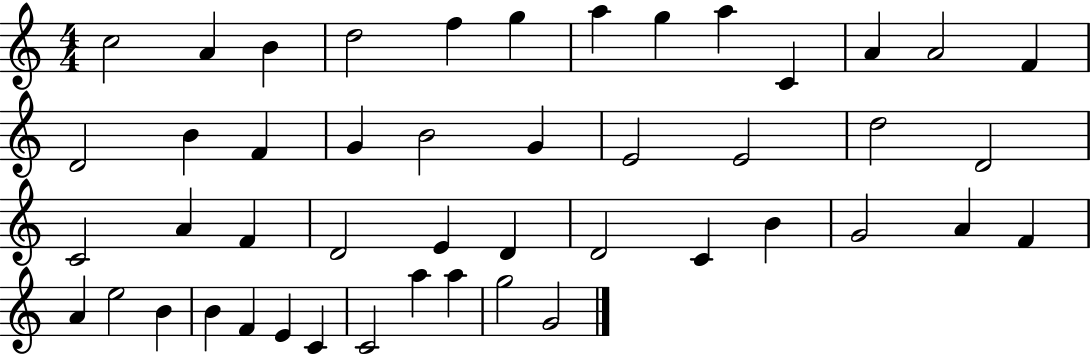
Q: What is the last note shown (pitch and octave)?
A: G4